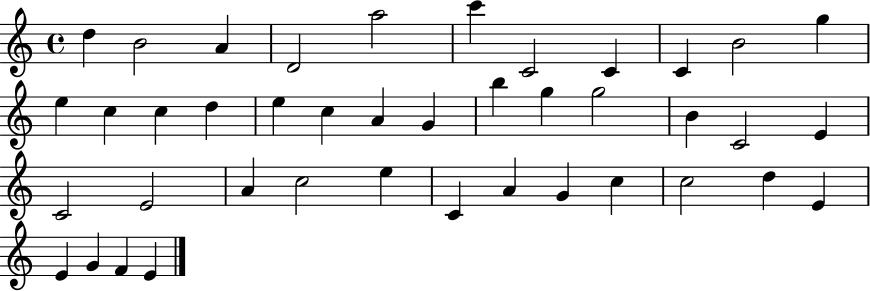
D5/q B4/h A4/q D4/h A5/h C6/q C4/h C4/q C4/q B4/h G5/q E5/q C5/q C5/q D5/q E5/q C5/q A4/q G4/q B5/q G5/q G5/h B4/q C4/h E4/q C4/h E4/h A4/q C5/h E5/q C4/q A4/q G4/q C5/q C5/h D5/q E4/q E4/q G4/q F4/q E4/q